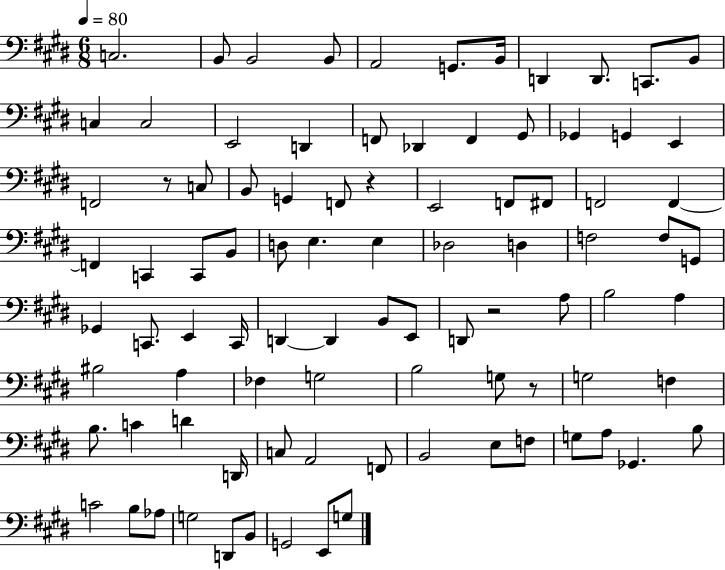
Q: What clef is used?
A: bass